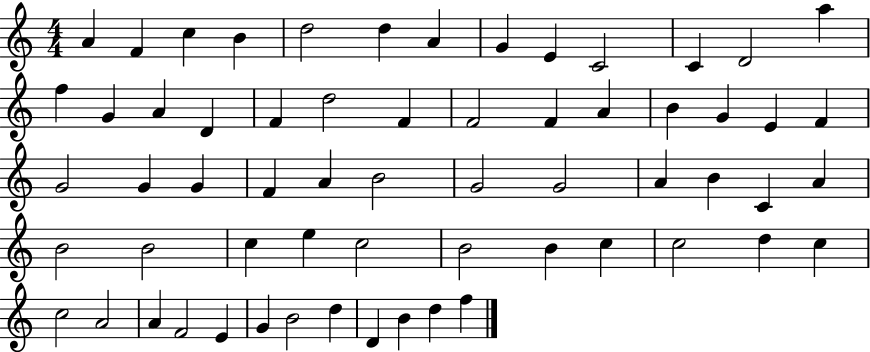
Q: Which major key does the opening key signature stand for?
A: C major